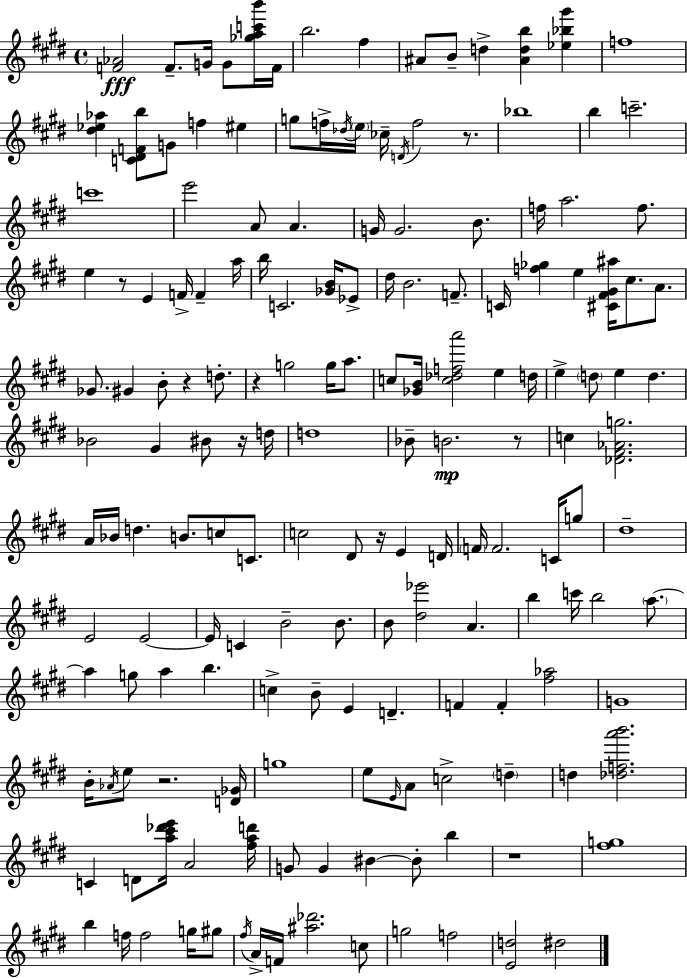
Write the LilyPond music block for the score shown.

{
  \clef treble
  \time 4/4
  \defaultTimeSignature
  \key e \major
  <f' aes'>2\fff f'8.-- g'16 g'8 <ges'' a'' c''' b'''>16 f'16 | b''2. fis''4 | ais'8 b'8-- d''4-> <ais' d'' b''>4 <ees'' bes'' gis'''>4 | f''1 | \break <dis'' ees'' aes''>4 <c' dis' f' b''>8 g'8 f''4 eis''4 | g''8 f''16-> \acciaccatura { des''16 } \parenthesize e''16 ces''16-- \acciaccatura { d'16 } f''2 r8. | bes''1 | b''4 c'''2.-- | \break c'''1 | e'''2 a'8 a'4. | g'16 g'2. b'8. | f''16 a''2. f''8. | \break e''4 r8 e'4 f'16-> f'4-- a''16 | b''16 c'2. <ges' b'>16 ees'8-> | dis''16 b'2. f'8.-- | c'16 <f'' ges''>4 e''4 <cis' fis' gis' ais''>16 cis''8. a'8. | \break ges'8. gis'4 b'8-. r4 d''8.-. | r4 g''2 g''16 a''8. | c''8 <ges' b'>16 <c'' des'' f'' a'''>2 e''4 d''16 | e''4-> \parenthesize d''8 e''4 d''4. | \break bes'2 gis'4 bis'8 r16 d''16 | d''1 | bes'8-- b'2.\mp r8 | c''4 <des' fis' aes' g''>2. | \break a'16 bes'16 d''4. b'8. c''8 c'8. | c''2 dis'8 r16 e'4 d'16 | \parenthesize f'16 f'2. c'16 g''8 | dis''1-- | \break e'2 e'2~ | e'16 c'4 b'2-- b'8. | b'8 <dis'' ees'''>2 a'4. | b''4 c'''16 b''2 \parenthesize a''8.~ | \break a''4 g''8 a''4 b''4. | c''4-> b'8-- e'4 d'4.-- | f'4 f'4-. <fis'' aes''>2 | g'1 | \break b'16-. \acciaccatura { aes'16 } e''8 r2. <d' ges'>16 | g''1 | e''8 \grace { e'16 } a'8 c''2-> \parenthesize d''4-- | d''4 <des'' f'' a''' b'''>2. | \break c'4 d'8 <a'' cis''' des''' e'''>16 a'2 <fis'' a'' d'''>16 | g'8 g'4 bis'4~ bis'8-. b''4 | r1 | <fis'' g''>1 | \break b''4 f''16 f''2 g''16 gis''8 | \acciaccatura { fis''16 } a'16-> f'16 <ais'' des'''>2. c''8 | g''2 f''2 | <e' d''>2 dis''2 | \break \bar "|."
}